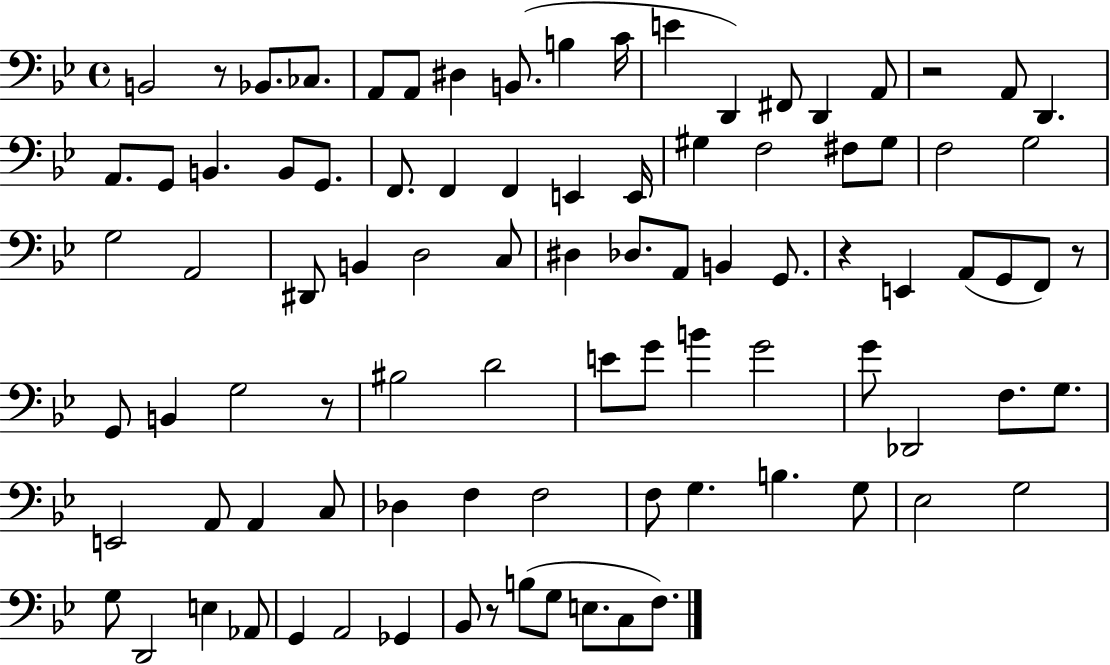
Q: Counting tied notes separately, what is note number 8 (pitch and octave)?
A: B3